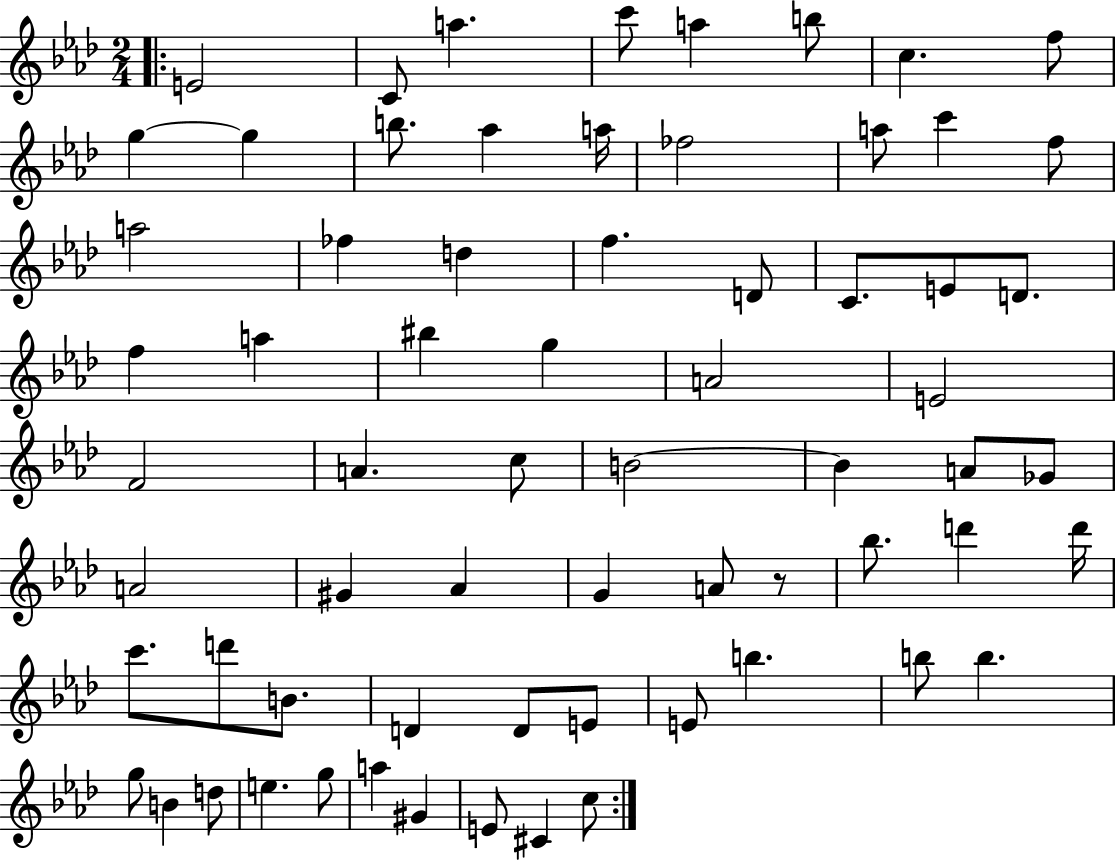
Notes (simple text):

E4/h C4/e A5/q. C6/e A5/q B5/e C5/q. F5/e G5/q G5/q B5/e. Ab5/q A5/s Fb5/h A5/e C6/q F5/e A5/h Fb5/q D5/q F5/q. D4/e C4/e. E4/e D4/e. F5/q A5/q B#5/q G5/q A4/h E4/h F4/h A4/q. C5/e B4/h B4/q A4/e Gb4/e A4/h G#4/q Ab4/q G4/q A4/e R/e Bb5/e. D6/q D6/s C6/e. D6/e B4/e. D4/q D4/e E4/e E4/e B5/q. B5/e B5/q. G5/e B4/q D5/e E5/q. G5/e A5/q G#4/q E4/e C#4/q C5/e